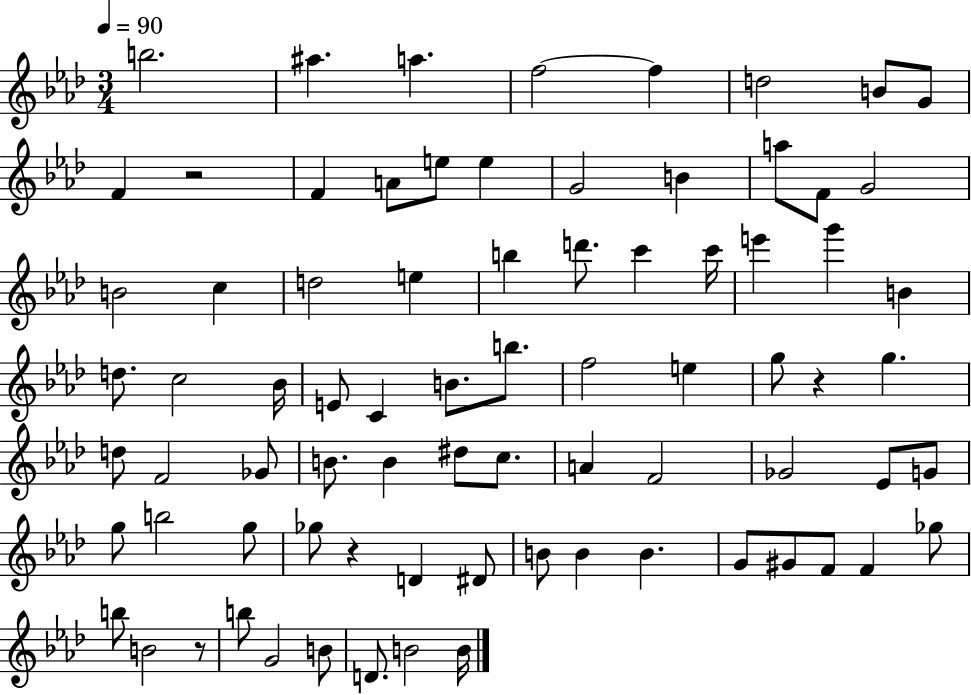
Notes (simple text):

B5/h. A#5/q. A5/q. F5/h F5/q D5/h B4/e G4/e F4/q R/h F4/q A4/e E5/e E5/q G4/h B4/q A5/e F4/e G4/h B4/h C5/q D5/h E5/q B5/q D6/e. C6/q C6/s E6/q G6/q B4/q D5/e. C5/h Bb4/s E4/e C4/q B4/e. B5/e. F5/h E5/q G5/e R/q G5/q. D5/e F4/h Gb4/e B4/e. B4/q D#5/e C5/e. A4/q F4/h Gb4/h Eb4/e G4/e G5/e B5/h G5/e Gb5/e R/q D4/q D#4/e B4/e B4/q B4/q. G4/e G#4/e F4/e F4/q Gb5/e B5/e B4/h R/e B5/e G4/h B4/e D4/e. B4/h B4/s